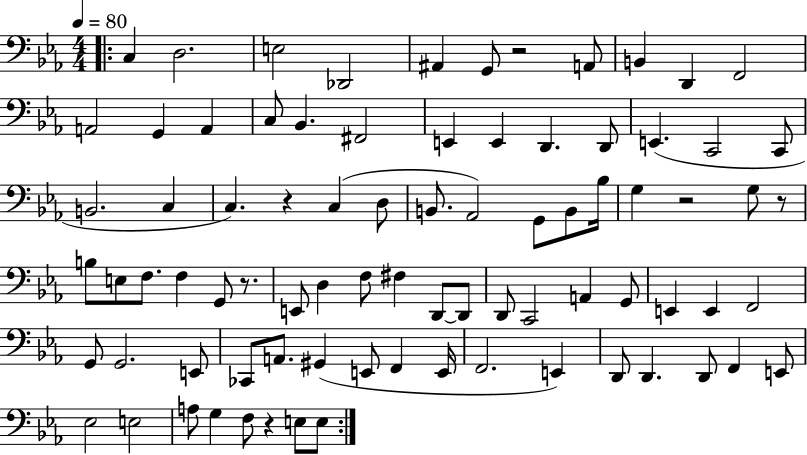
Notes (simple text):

C3/q D3/h. E3/h Db2/h A#2/q G2/e R/h A2/e B2/q D2/q F2/h A2/h G2/q A2/q C3/e Bb2/q. F#2/h E2/q E2/q D2/q. D2/e E2/q. C2/h C2/e B2/h. C3/q C3/q. R/q C3/q D3/e B2/e. Ab2/h G2/e B2/e Bb3/s G3/q R/h G3/e R/e B3/e E3/e F3/e. F3/q G2/e R/e. E2/e D3/q F3/e F#3/q D2/e D2/e D2/e C2/h A2/q G2/e E2/q E2/q F2/h G2/e G2/h. E2/e Cb2/e A2/e. G#2/q E2/e F2/q E2/s F2/h. E2/q D2/e D2/q. D2/e F2/q E2/e Eb3/h E3/h A3/e G3/q F3/e R/q E3/e E3/e